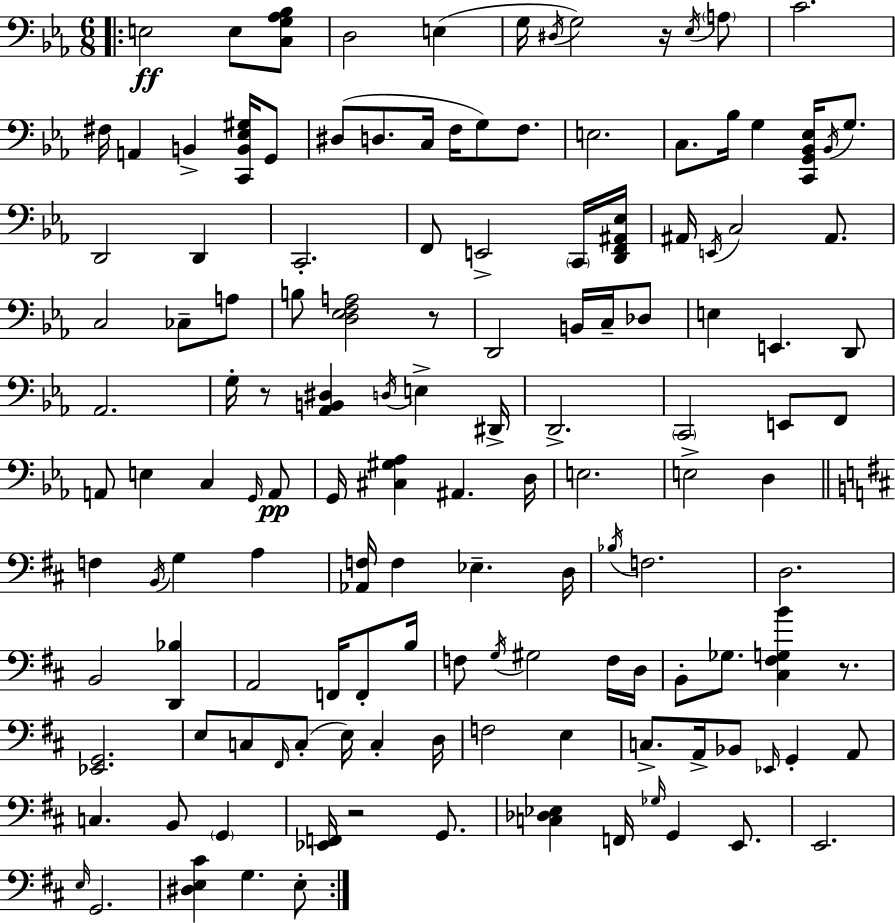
X:1
T:
M:6/8
L:1/8
K:Eb clef=bass
|: !ff!=E,4 =E, [C,G,A,B,] | D,4 (=E,2 | G,/2 {/^D,/2} G,4) z/2 {/E,/2} =A, | C6 |
^F,/2 =A,,2 !accent!=B,,2 [C,,=B,,E,^G,]/2 =G,, | (^D, =D,3/2 C,/2 F,/2 G,) F,3/2 | =E,6 | C,3/2 B,/2 G,2 [C,,G,,B,,E,]/2 {/B,,/2} G,3/2 |
D,,4 D,,2 | .C,,6 | F,, !accent!=E,,4 C,,/2 [D,,F,,^A,,_E,]/2 | ^A,,/2 {/=E,,/2} C,4 ^A,,3/2 |
C,4 !tenuto!_C, =A, | =B, [D,E,F,=A,]4 z | D,,4 =B,,/2 !tenuto!C,/2 _D, | =E,2 =E,,3 D,, |
A,,6 | .G,/2 z [A,,=B,,^D,]2 {/=D,/2} !accent!=E,2 !accent!^D,,/2 | !accent!D,,6 | C,,4 =E,, F,, |
=A,, =E,2 C,2 {G,,/2} !pp!=A,, | G,,/2 [^C,^G,A,]2 ^A,,3 D,/2 | =E,6 | !accent!=E,4 D,2 ||
K:D clef=bass
=F,2 {/B,,/2} G,2 A,2 | [_A,,=F,]/2 =F,2 !tenuto!_E,3 D,/2 | {/_B,/2} =F,6 | D,6 |
B,,4 [D,,_B,]2 | A,,4 =F,,/2 .=F,, B,/2 | =F, {/G,/2} ^G,4 =F,/2 D,/2 | .B,, _G,3/2 [C,F,=G,B]2 z3/2 |
[_E,,G,,]6 | E, =C, {F,,/2} (.=C, E,/2) .=C,2 D,/2 | =F,4 E,2 | !accent!=C,3/2 !accent!A,,/2 _B,, {_E,,/2} .G,,2 A,, |
=C,3 B,, G,,2 | [_E,,=F,,]/2 z4 G,,3/2 | [=C,_D,_E,]2 =F,,/2 {_G,/2} =G,,2 =E,,3/2 | E,,6 |
{E,/2} G,,6 | [^D,E,C]2 G,3 .E, :|